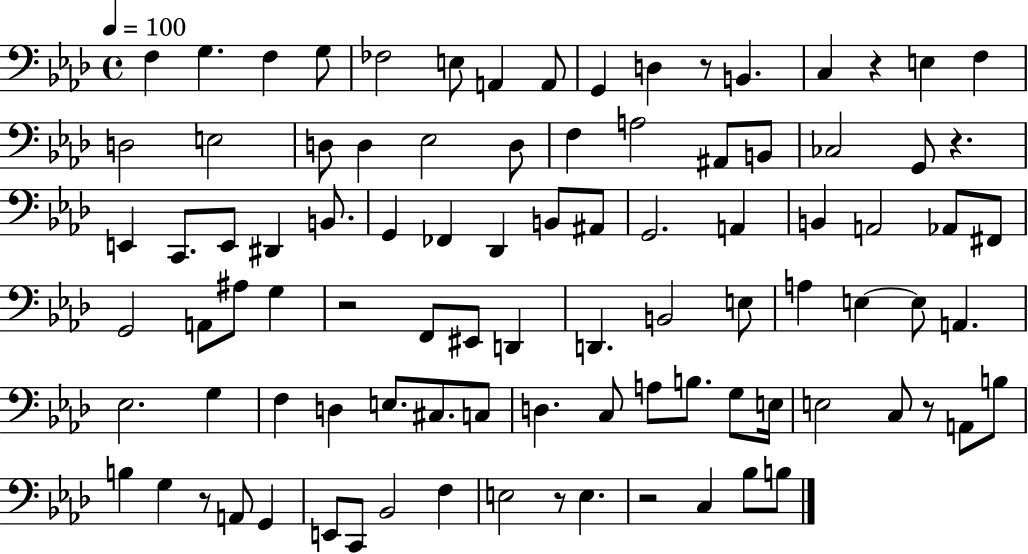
X:1
T:
M:C
L:1/8
Q:1/4=100
K:Ab clef=bass
F,2 G,3 F,2 G, | _F,4 =E, =A,,2 =A,, | G,,2 =D,2 z =B,,3 | C,2 z2 =E,2 F,2 |
=D,4 =E,4 | =D, =D,2 E,4 =D, | F,2 =A,4 ^A,, =B,, | _C,4 G,, z3 |
=E,,2 C,,3/2 =E,, ^D,,2 =B,,3/2 | G,,2 _F,,2 D,,2 =B,, ^A,, | G,,6 =A,,2 | =B,,2 =A,,4 _A,, ^F,, |
G,,4 =A,, ^A, G,2 | z4 F,, ^E,, =D,,2 | =D,,3 =B,,4 =E, | =A,2 =E,2- =E, =A,,3 |
E,6 G,2 | F,2 =D,2 =E,3/2 ^C,3/2 =C, | =D,3 C, =A, =B,3/2 G, =E,/2 | =E,4 C, z =A,, =B, |
=B,2 G,2 z =A,, G,,2 | =E,, C,, B,,4 F,2 | =E,4 z =E,3 | z4 C,2 B, =B, |]